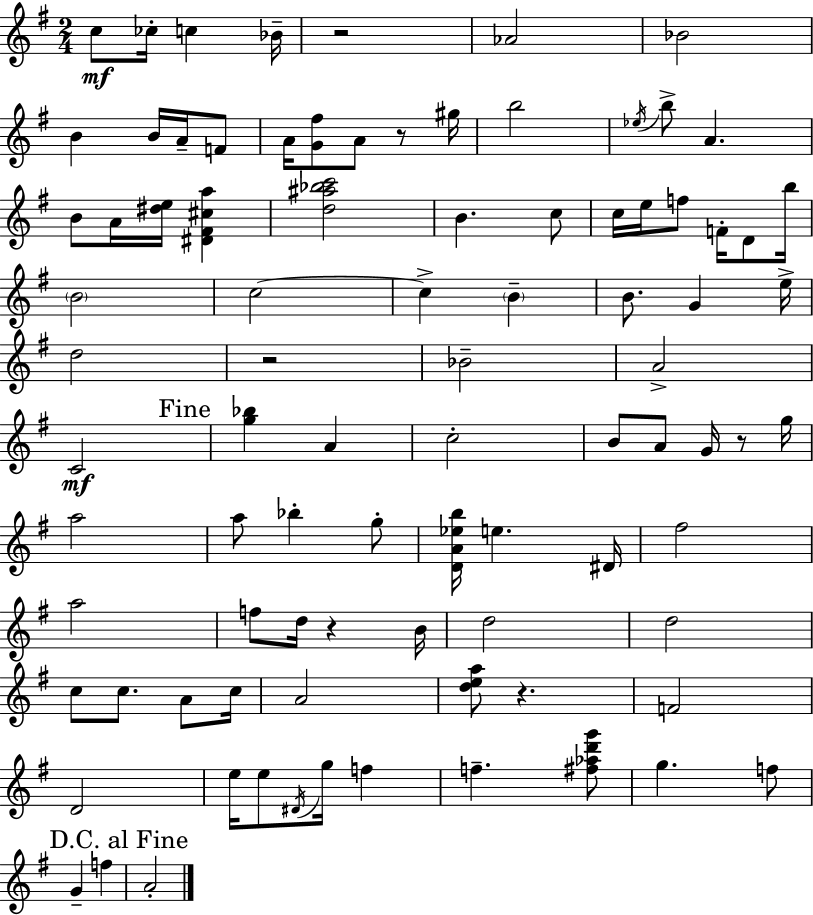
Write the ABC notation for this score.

X:1
T:
M:2/4
L:1/8
K:G
!mf!c ._c/2 =c2 !tenuto!_B/2 | z4 | _A4 | _B4 |
B2 B/2 !tenuto!A/2 =F | A/2 [Gf] A z ^g/2 | b4 | {/_e/2} !accent!b A3 |
B A/2 [^de]/2 [^DF^ca]2 | [d^a_bc']4 | B3 c | c/2 e/2 =f .=F/2 D b/2 |
B4 | c4- | !accent!c2 !tenuto!B2 | B3/2 G2 !accent!e/2 |
d4 | z4 | !tenuto!_B4 | !accent!A4 |
!mf!C4 "^Fine"| [g_b]2 A2 | .c4 | B A G/2 z g/2 |
a4 | a ._b2 .g | [DA_eb]/2 =e3 ^D/2 | f4 |
a4 | =f d/2 z2 B/2 | d4 | d4 |
c c3/2 A c/2 | A4 | [dea] z3 | =F4 |
D4 | e/2 e {/^D/2} g/2 =f2 | !tenuto!=f3 [^f_ad'g'] | g3 =f |
!tenuto!G2 =f2 | .A4 "^D.C. al Fine"|]